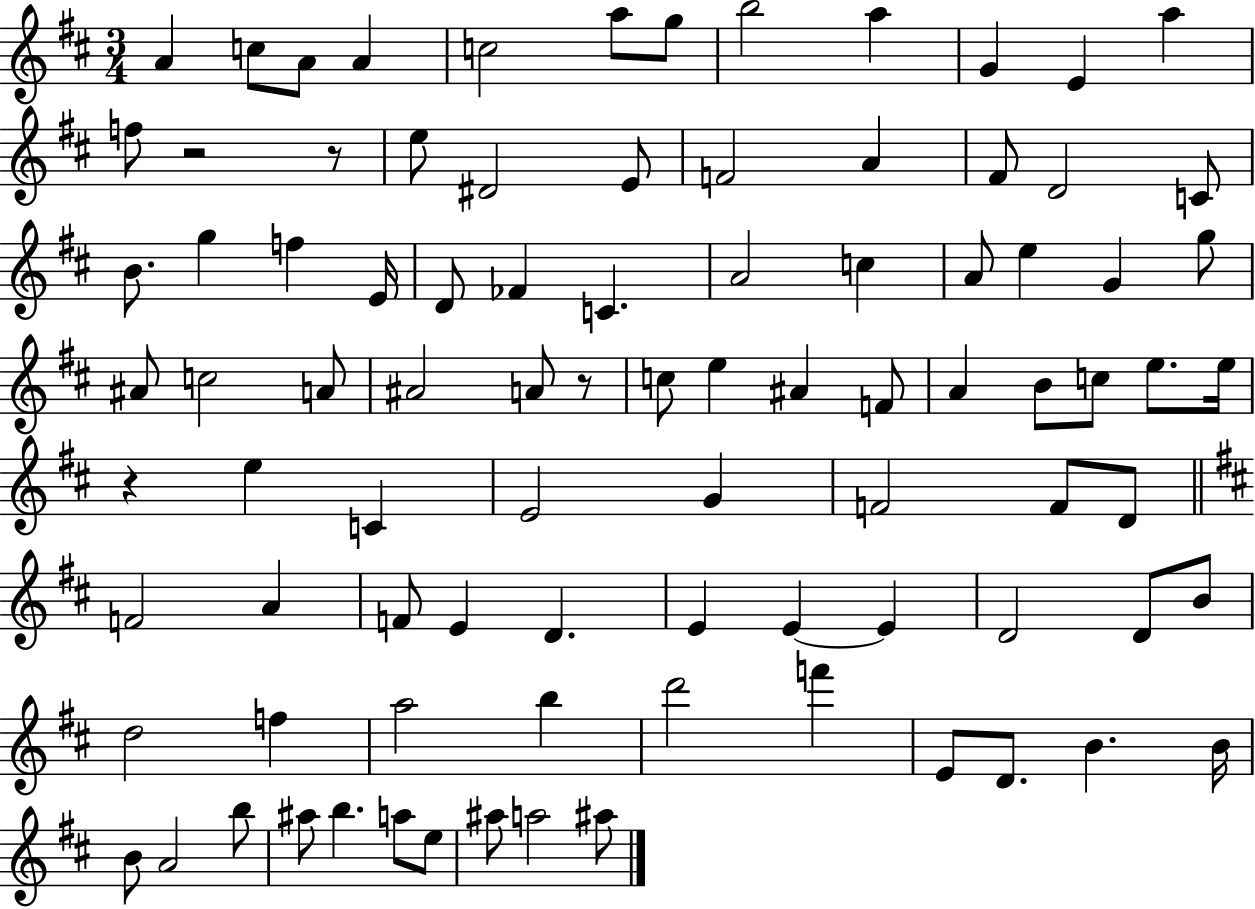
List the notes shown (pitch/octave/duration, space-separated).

A4/q C5/e A4/e A4/q C5/h A5/e G5/e B5/h A5/q G4/q E4/q A5/q F5/e R/h R/e E5/e D#4/h E4/e F4/h A4/q F#4/e D4/h C4/e B4/e. G5/q F5/q E4/s D4/e Fb4/q C4/q. A4/h C5/q A4/e E5/q G4/q G5/e A#4/e C5/h A4/e A#4/h A4/e R/e C5/e E5/q A#4/q F4/e A4/q B4/e C5/e E5/e. E5/s R/q E5/q C4/q E4/h G4/q F4/h F4/e D4/e F4/h A4/q F4/e E4/q D4/q. E4/q E4/q E4/q D4/h D4/e B4/e D5/h F5/q A5/h B5/q D6/h F6/q E4/e D4/e. B4/q. B4/s B4/e A4/h B5/e A#5/e B5/q. A5/e E5/e A#5/e A5/h A#5/e